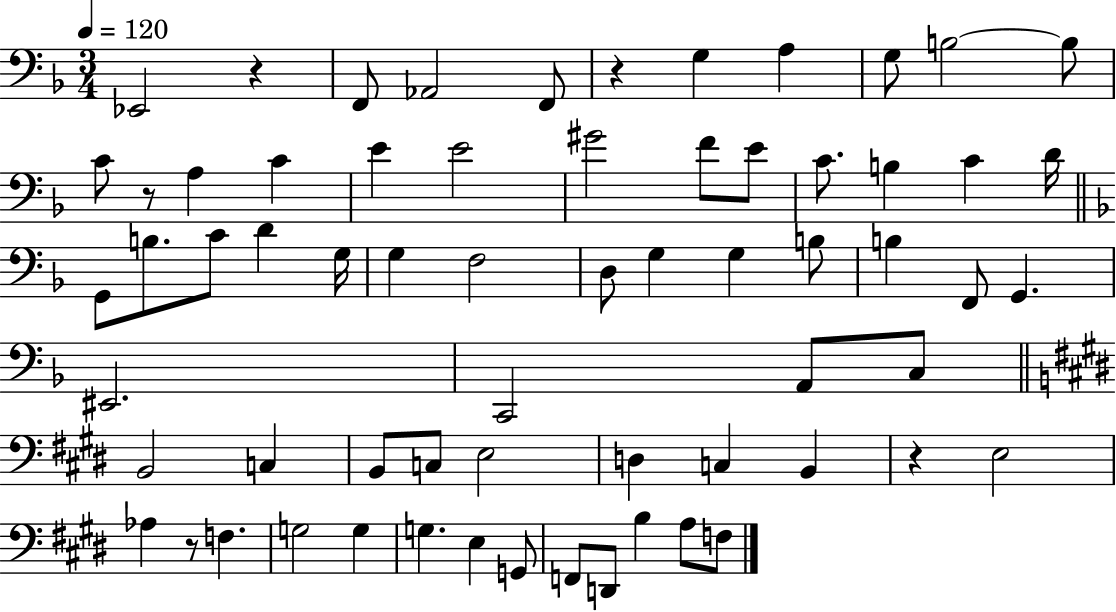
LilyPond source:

{
  \clef bass
  \numericTimeSignature
  \time 3/4
  \key f \major
  \tempo 4 = 120
  ees,2 r4 | f,8 aes,2 f,8 | r4 g4 a4 | g8 b2~ b8 | \break c'8 r8 a4 c'4 | e'4 e'2 | gis'2 f'8 e'8 | c'8. b4 c'4 d'16 | \break \bar "||" \break \key f \major g,8 b8. c'8 d'4 g16 | g4 f2 | d8 g4 g4 b8 | b4 f,8 g,4. | \break eis,2. | c,2 a,8 c8 | \bar "||" \break \key e \major b,2 c4 | b,8 c8 e2 | d4 c4 b,4 | r4 e2 | \break aes4 r8 f4. | g2 g4 | g4. e4 g,8 | f,8 d,8 b4 a8 f8 | \break \bar "|."
}